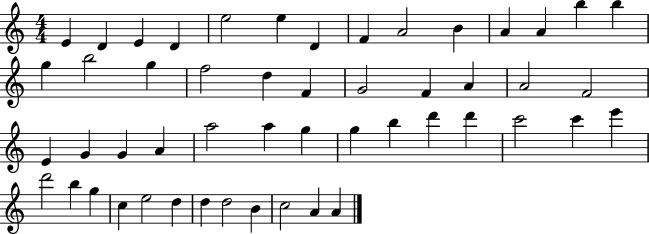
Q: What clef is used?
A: treble